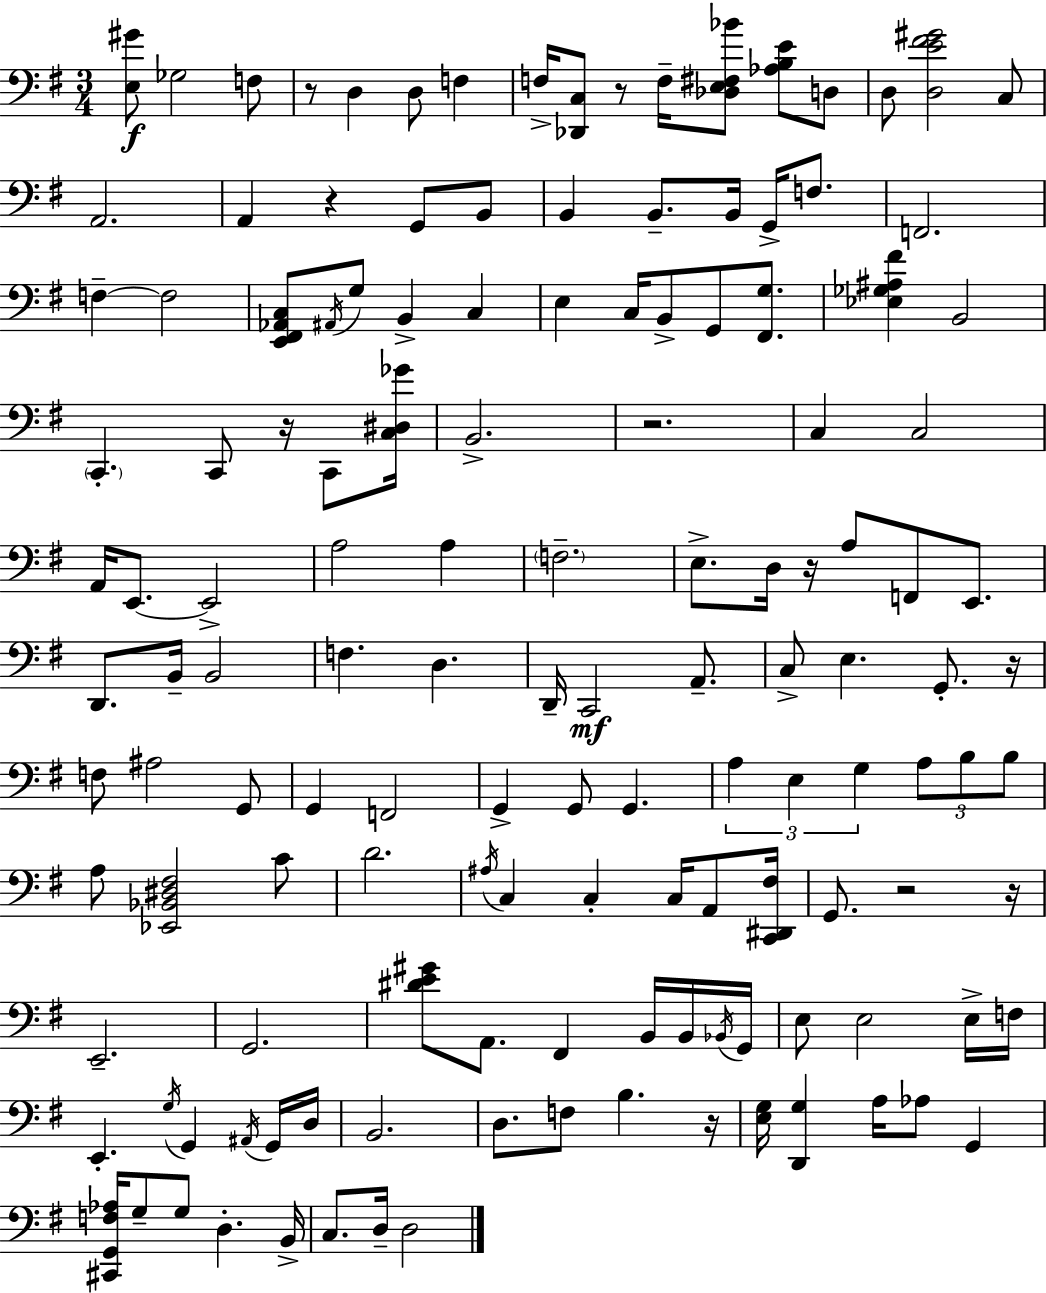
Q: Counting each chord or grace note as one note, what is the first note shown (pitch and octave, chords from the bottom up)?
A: [E3,G#4]